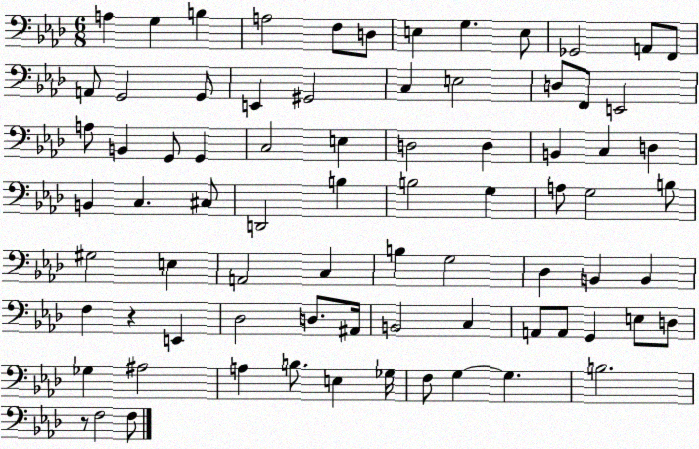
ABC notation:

X:1
T:
M:6/8
L:1/8
K:Ab clef=bass
=A,2 G,2 =B,2 | =A,4 F, =D, | =E,2 G,3 =E, | _G,,4 =A,, F,, |
=A,, G,,4 G,, | =E,,2 ^G,,4 | C,2 =E,4 | =D, F,, =E,,4 |
=A, =B,,2 G,, G,,2 | C,4 =E,2 | =D,4 =D,2 | =B,,2 C,2 =D,2 |
=B,,2 C,3 ^C, | =D,,4 =B,2 | =B,4 G,2 | =A, G,4 =B, |
^G,4 =E,2 | =A,,4 C,2 | =B,2 G,4 | D,2 =B,,2 =B,,2 |
F,2 z2 =E,,2 | D,4 =D,3/2 ^A,,/2 | =B,,4 C,2 | =A,, =A,, G,,2 =E, =D, |
_G,2 ^A,4 | =A,2 =B,3/2 =E,2 _G,/2 | F, G,2- G,3 | =B,6 |
z F,4 F, |]